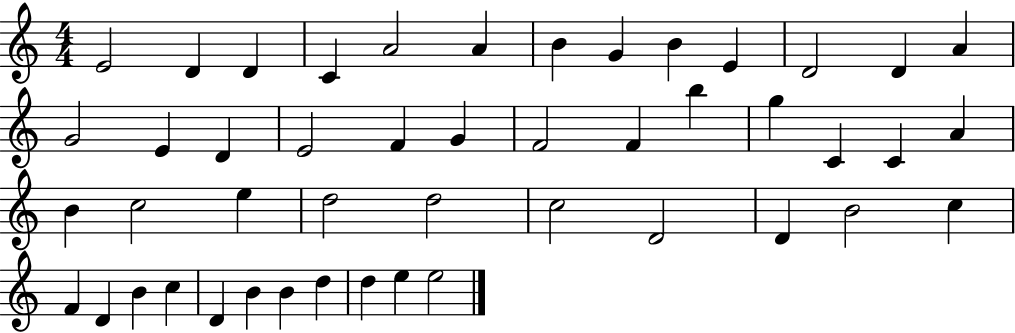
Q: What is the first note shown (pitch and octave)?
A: E4